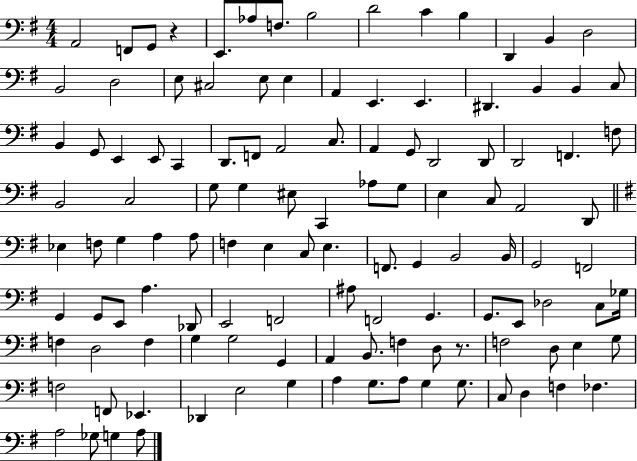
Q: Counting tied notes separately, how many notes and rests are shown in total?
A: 119